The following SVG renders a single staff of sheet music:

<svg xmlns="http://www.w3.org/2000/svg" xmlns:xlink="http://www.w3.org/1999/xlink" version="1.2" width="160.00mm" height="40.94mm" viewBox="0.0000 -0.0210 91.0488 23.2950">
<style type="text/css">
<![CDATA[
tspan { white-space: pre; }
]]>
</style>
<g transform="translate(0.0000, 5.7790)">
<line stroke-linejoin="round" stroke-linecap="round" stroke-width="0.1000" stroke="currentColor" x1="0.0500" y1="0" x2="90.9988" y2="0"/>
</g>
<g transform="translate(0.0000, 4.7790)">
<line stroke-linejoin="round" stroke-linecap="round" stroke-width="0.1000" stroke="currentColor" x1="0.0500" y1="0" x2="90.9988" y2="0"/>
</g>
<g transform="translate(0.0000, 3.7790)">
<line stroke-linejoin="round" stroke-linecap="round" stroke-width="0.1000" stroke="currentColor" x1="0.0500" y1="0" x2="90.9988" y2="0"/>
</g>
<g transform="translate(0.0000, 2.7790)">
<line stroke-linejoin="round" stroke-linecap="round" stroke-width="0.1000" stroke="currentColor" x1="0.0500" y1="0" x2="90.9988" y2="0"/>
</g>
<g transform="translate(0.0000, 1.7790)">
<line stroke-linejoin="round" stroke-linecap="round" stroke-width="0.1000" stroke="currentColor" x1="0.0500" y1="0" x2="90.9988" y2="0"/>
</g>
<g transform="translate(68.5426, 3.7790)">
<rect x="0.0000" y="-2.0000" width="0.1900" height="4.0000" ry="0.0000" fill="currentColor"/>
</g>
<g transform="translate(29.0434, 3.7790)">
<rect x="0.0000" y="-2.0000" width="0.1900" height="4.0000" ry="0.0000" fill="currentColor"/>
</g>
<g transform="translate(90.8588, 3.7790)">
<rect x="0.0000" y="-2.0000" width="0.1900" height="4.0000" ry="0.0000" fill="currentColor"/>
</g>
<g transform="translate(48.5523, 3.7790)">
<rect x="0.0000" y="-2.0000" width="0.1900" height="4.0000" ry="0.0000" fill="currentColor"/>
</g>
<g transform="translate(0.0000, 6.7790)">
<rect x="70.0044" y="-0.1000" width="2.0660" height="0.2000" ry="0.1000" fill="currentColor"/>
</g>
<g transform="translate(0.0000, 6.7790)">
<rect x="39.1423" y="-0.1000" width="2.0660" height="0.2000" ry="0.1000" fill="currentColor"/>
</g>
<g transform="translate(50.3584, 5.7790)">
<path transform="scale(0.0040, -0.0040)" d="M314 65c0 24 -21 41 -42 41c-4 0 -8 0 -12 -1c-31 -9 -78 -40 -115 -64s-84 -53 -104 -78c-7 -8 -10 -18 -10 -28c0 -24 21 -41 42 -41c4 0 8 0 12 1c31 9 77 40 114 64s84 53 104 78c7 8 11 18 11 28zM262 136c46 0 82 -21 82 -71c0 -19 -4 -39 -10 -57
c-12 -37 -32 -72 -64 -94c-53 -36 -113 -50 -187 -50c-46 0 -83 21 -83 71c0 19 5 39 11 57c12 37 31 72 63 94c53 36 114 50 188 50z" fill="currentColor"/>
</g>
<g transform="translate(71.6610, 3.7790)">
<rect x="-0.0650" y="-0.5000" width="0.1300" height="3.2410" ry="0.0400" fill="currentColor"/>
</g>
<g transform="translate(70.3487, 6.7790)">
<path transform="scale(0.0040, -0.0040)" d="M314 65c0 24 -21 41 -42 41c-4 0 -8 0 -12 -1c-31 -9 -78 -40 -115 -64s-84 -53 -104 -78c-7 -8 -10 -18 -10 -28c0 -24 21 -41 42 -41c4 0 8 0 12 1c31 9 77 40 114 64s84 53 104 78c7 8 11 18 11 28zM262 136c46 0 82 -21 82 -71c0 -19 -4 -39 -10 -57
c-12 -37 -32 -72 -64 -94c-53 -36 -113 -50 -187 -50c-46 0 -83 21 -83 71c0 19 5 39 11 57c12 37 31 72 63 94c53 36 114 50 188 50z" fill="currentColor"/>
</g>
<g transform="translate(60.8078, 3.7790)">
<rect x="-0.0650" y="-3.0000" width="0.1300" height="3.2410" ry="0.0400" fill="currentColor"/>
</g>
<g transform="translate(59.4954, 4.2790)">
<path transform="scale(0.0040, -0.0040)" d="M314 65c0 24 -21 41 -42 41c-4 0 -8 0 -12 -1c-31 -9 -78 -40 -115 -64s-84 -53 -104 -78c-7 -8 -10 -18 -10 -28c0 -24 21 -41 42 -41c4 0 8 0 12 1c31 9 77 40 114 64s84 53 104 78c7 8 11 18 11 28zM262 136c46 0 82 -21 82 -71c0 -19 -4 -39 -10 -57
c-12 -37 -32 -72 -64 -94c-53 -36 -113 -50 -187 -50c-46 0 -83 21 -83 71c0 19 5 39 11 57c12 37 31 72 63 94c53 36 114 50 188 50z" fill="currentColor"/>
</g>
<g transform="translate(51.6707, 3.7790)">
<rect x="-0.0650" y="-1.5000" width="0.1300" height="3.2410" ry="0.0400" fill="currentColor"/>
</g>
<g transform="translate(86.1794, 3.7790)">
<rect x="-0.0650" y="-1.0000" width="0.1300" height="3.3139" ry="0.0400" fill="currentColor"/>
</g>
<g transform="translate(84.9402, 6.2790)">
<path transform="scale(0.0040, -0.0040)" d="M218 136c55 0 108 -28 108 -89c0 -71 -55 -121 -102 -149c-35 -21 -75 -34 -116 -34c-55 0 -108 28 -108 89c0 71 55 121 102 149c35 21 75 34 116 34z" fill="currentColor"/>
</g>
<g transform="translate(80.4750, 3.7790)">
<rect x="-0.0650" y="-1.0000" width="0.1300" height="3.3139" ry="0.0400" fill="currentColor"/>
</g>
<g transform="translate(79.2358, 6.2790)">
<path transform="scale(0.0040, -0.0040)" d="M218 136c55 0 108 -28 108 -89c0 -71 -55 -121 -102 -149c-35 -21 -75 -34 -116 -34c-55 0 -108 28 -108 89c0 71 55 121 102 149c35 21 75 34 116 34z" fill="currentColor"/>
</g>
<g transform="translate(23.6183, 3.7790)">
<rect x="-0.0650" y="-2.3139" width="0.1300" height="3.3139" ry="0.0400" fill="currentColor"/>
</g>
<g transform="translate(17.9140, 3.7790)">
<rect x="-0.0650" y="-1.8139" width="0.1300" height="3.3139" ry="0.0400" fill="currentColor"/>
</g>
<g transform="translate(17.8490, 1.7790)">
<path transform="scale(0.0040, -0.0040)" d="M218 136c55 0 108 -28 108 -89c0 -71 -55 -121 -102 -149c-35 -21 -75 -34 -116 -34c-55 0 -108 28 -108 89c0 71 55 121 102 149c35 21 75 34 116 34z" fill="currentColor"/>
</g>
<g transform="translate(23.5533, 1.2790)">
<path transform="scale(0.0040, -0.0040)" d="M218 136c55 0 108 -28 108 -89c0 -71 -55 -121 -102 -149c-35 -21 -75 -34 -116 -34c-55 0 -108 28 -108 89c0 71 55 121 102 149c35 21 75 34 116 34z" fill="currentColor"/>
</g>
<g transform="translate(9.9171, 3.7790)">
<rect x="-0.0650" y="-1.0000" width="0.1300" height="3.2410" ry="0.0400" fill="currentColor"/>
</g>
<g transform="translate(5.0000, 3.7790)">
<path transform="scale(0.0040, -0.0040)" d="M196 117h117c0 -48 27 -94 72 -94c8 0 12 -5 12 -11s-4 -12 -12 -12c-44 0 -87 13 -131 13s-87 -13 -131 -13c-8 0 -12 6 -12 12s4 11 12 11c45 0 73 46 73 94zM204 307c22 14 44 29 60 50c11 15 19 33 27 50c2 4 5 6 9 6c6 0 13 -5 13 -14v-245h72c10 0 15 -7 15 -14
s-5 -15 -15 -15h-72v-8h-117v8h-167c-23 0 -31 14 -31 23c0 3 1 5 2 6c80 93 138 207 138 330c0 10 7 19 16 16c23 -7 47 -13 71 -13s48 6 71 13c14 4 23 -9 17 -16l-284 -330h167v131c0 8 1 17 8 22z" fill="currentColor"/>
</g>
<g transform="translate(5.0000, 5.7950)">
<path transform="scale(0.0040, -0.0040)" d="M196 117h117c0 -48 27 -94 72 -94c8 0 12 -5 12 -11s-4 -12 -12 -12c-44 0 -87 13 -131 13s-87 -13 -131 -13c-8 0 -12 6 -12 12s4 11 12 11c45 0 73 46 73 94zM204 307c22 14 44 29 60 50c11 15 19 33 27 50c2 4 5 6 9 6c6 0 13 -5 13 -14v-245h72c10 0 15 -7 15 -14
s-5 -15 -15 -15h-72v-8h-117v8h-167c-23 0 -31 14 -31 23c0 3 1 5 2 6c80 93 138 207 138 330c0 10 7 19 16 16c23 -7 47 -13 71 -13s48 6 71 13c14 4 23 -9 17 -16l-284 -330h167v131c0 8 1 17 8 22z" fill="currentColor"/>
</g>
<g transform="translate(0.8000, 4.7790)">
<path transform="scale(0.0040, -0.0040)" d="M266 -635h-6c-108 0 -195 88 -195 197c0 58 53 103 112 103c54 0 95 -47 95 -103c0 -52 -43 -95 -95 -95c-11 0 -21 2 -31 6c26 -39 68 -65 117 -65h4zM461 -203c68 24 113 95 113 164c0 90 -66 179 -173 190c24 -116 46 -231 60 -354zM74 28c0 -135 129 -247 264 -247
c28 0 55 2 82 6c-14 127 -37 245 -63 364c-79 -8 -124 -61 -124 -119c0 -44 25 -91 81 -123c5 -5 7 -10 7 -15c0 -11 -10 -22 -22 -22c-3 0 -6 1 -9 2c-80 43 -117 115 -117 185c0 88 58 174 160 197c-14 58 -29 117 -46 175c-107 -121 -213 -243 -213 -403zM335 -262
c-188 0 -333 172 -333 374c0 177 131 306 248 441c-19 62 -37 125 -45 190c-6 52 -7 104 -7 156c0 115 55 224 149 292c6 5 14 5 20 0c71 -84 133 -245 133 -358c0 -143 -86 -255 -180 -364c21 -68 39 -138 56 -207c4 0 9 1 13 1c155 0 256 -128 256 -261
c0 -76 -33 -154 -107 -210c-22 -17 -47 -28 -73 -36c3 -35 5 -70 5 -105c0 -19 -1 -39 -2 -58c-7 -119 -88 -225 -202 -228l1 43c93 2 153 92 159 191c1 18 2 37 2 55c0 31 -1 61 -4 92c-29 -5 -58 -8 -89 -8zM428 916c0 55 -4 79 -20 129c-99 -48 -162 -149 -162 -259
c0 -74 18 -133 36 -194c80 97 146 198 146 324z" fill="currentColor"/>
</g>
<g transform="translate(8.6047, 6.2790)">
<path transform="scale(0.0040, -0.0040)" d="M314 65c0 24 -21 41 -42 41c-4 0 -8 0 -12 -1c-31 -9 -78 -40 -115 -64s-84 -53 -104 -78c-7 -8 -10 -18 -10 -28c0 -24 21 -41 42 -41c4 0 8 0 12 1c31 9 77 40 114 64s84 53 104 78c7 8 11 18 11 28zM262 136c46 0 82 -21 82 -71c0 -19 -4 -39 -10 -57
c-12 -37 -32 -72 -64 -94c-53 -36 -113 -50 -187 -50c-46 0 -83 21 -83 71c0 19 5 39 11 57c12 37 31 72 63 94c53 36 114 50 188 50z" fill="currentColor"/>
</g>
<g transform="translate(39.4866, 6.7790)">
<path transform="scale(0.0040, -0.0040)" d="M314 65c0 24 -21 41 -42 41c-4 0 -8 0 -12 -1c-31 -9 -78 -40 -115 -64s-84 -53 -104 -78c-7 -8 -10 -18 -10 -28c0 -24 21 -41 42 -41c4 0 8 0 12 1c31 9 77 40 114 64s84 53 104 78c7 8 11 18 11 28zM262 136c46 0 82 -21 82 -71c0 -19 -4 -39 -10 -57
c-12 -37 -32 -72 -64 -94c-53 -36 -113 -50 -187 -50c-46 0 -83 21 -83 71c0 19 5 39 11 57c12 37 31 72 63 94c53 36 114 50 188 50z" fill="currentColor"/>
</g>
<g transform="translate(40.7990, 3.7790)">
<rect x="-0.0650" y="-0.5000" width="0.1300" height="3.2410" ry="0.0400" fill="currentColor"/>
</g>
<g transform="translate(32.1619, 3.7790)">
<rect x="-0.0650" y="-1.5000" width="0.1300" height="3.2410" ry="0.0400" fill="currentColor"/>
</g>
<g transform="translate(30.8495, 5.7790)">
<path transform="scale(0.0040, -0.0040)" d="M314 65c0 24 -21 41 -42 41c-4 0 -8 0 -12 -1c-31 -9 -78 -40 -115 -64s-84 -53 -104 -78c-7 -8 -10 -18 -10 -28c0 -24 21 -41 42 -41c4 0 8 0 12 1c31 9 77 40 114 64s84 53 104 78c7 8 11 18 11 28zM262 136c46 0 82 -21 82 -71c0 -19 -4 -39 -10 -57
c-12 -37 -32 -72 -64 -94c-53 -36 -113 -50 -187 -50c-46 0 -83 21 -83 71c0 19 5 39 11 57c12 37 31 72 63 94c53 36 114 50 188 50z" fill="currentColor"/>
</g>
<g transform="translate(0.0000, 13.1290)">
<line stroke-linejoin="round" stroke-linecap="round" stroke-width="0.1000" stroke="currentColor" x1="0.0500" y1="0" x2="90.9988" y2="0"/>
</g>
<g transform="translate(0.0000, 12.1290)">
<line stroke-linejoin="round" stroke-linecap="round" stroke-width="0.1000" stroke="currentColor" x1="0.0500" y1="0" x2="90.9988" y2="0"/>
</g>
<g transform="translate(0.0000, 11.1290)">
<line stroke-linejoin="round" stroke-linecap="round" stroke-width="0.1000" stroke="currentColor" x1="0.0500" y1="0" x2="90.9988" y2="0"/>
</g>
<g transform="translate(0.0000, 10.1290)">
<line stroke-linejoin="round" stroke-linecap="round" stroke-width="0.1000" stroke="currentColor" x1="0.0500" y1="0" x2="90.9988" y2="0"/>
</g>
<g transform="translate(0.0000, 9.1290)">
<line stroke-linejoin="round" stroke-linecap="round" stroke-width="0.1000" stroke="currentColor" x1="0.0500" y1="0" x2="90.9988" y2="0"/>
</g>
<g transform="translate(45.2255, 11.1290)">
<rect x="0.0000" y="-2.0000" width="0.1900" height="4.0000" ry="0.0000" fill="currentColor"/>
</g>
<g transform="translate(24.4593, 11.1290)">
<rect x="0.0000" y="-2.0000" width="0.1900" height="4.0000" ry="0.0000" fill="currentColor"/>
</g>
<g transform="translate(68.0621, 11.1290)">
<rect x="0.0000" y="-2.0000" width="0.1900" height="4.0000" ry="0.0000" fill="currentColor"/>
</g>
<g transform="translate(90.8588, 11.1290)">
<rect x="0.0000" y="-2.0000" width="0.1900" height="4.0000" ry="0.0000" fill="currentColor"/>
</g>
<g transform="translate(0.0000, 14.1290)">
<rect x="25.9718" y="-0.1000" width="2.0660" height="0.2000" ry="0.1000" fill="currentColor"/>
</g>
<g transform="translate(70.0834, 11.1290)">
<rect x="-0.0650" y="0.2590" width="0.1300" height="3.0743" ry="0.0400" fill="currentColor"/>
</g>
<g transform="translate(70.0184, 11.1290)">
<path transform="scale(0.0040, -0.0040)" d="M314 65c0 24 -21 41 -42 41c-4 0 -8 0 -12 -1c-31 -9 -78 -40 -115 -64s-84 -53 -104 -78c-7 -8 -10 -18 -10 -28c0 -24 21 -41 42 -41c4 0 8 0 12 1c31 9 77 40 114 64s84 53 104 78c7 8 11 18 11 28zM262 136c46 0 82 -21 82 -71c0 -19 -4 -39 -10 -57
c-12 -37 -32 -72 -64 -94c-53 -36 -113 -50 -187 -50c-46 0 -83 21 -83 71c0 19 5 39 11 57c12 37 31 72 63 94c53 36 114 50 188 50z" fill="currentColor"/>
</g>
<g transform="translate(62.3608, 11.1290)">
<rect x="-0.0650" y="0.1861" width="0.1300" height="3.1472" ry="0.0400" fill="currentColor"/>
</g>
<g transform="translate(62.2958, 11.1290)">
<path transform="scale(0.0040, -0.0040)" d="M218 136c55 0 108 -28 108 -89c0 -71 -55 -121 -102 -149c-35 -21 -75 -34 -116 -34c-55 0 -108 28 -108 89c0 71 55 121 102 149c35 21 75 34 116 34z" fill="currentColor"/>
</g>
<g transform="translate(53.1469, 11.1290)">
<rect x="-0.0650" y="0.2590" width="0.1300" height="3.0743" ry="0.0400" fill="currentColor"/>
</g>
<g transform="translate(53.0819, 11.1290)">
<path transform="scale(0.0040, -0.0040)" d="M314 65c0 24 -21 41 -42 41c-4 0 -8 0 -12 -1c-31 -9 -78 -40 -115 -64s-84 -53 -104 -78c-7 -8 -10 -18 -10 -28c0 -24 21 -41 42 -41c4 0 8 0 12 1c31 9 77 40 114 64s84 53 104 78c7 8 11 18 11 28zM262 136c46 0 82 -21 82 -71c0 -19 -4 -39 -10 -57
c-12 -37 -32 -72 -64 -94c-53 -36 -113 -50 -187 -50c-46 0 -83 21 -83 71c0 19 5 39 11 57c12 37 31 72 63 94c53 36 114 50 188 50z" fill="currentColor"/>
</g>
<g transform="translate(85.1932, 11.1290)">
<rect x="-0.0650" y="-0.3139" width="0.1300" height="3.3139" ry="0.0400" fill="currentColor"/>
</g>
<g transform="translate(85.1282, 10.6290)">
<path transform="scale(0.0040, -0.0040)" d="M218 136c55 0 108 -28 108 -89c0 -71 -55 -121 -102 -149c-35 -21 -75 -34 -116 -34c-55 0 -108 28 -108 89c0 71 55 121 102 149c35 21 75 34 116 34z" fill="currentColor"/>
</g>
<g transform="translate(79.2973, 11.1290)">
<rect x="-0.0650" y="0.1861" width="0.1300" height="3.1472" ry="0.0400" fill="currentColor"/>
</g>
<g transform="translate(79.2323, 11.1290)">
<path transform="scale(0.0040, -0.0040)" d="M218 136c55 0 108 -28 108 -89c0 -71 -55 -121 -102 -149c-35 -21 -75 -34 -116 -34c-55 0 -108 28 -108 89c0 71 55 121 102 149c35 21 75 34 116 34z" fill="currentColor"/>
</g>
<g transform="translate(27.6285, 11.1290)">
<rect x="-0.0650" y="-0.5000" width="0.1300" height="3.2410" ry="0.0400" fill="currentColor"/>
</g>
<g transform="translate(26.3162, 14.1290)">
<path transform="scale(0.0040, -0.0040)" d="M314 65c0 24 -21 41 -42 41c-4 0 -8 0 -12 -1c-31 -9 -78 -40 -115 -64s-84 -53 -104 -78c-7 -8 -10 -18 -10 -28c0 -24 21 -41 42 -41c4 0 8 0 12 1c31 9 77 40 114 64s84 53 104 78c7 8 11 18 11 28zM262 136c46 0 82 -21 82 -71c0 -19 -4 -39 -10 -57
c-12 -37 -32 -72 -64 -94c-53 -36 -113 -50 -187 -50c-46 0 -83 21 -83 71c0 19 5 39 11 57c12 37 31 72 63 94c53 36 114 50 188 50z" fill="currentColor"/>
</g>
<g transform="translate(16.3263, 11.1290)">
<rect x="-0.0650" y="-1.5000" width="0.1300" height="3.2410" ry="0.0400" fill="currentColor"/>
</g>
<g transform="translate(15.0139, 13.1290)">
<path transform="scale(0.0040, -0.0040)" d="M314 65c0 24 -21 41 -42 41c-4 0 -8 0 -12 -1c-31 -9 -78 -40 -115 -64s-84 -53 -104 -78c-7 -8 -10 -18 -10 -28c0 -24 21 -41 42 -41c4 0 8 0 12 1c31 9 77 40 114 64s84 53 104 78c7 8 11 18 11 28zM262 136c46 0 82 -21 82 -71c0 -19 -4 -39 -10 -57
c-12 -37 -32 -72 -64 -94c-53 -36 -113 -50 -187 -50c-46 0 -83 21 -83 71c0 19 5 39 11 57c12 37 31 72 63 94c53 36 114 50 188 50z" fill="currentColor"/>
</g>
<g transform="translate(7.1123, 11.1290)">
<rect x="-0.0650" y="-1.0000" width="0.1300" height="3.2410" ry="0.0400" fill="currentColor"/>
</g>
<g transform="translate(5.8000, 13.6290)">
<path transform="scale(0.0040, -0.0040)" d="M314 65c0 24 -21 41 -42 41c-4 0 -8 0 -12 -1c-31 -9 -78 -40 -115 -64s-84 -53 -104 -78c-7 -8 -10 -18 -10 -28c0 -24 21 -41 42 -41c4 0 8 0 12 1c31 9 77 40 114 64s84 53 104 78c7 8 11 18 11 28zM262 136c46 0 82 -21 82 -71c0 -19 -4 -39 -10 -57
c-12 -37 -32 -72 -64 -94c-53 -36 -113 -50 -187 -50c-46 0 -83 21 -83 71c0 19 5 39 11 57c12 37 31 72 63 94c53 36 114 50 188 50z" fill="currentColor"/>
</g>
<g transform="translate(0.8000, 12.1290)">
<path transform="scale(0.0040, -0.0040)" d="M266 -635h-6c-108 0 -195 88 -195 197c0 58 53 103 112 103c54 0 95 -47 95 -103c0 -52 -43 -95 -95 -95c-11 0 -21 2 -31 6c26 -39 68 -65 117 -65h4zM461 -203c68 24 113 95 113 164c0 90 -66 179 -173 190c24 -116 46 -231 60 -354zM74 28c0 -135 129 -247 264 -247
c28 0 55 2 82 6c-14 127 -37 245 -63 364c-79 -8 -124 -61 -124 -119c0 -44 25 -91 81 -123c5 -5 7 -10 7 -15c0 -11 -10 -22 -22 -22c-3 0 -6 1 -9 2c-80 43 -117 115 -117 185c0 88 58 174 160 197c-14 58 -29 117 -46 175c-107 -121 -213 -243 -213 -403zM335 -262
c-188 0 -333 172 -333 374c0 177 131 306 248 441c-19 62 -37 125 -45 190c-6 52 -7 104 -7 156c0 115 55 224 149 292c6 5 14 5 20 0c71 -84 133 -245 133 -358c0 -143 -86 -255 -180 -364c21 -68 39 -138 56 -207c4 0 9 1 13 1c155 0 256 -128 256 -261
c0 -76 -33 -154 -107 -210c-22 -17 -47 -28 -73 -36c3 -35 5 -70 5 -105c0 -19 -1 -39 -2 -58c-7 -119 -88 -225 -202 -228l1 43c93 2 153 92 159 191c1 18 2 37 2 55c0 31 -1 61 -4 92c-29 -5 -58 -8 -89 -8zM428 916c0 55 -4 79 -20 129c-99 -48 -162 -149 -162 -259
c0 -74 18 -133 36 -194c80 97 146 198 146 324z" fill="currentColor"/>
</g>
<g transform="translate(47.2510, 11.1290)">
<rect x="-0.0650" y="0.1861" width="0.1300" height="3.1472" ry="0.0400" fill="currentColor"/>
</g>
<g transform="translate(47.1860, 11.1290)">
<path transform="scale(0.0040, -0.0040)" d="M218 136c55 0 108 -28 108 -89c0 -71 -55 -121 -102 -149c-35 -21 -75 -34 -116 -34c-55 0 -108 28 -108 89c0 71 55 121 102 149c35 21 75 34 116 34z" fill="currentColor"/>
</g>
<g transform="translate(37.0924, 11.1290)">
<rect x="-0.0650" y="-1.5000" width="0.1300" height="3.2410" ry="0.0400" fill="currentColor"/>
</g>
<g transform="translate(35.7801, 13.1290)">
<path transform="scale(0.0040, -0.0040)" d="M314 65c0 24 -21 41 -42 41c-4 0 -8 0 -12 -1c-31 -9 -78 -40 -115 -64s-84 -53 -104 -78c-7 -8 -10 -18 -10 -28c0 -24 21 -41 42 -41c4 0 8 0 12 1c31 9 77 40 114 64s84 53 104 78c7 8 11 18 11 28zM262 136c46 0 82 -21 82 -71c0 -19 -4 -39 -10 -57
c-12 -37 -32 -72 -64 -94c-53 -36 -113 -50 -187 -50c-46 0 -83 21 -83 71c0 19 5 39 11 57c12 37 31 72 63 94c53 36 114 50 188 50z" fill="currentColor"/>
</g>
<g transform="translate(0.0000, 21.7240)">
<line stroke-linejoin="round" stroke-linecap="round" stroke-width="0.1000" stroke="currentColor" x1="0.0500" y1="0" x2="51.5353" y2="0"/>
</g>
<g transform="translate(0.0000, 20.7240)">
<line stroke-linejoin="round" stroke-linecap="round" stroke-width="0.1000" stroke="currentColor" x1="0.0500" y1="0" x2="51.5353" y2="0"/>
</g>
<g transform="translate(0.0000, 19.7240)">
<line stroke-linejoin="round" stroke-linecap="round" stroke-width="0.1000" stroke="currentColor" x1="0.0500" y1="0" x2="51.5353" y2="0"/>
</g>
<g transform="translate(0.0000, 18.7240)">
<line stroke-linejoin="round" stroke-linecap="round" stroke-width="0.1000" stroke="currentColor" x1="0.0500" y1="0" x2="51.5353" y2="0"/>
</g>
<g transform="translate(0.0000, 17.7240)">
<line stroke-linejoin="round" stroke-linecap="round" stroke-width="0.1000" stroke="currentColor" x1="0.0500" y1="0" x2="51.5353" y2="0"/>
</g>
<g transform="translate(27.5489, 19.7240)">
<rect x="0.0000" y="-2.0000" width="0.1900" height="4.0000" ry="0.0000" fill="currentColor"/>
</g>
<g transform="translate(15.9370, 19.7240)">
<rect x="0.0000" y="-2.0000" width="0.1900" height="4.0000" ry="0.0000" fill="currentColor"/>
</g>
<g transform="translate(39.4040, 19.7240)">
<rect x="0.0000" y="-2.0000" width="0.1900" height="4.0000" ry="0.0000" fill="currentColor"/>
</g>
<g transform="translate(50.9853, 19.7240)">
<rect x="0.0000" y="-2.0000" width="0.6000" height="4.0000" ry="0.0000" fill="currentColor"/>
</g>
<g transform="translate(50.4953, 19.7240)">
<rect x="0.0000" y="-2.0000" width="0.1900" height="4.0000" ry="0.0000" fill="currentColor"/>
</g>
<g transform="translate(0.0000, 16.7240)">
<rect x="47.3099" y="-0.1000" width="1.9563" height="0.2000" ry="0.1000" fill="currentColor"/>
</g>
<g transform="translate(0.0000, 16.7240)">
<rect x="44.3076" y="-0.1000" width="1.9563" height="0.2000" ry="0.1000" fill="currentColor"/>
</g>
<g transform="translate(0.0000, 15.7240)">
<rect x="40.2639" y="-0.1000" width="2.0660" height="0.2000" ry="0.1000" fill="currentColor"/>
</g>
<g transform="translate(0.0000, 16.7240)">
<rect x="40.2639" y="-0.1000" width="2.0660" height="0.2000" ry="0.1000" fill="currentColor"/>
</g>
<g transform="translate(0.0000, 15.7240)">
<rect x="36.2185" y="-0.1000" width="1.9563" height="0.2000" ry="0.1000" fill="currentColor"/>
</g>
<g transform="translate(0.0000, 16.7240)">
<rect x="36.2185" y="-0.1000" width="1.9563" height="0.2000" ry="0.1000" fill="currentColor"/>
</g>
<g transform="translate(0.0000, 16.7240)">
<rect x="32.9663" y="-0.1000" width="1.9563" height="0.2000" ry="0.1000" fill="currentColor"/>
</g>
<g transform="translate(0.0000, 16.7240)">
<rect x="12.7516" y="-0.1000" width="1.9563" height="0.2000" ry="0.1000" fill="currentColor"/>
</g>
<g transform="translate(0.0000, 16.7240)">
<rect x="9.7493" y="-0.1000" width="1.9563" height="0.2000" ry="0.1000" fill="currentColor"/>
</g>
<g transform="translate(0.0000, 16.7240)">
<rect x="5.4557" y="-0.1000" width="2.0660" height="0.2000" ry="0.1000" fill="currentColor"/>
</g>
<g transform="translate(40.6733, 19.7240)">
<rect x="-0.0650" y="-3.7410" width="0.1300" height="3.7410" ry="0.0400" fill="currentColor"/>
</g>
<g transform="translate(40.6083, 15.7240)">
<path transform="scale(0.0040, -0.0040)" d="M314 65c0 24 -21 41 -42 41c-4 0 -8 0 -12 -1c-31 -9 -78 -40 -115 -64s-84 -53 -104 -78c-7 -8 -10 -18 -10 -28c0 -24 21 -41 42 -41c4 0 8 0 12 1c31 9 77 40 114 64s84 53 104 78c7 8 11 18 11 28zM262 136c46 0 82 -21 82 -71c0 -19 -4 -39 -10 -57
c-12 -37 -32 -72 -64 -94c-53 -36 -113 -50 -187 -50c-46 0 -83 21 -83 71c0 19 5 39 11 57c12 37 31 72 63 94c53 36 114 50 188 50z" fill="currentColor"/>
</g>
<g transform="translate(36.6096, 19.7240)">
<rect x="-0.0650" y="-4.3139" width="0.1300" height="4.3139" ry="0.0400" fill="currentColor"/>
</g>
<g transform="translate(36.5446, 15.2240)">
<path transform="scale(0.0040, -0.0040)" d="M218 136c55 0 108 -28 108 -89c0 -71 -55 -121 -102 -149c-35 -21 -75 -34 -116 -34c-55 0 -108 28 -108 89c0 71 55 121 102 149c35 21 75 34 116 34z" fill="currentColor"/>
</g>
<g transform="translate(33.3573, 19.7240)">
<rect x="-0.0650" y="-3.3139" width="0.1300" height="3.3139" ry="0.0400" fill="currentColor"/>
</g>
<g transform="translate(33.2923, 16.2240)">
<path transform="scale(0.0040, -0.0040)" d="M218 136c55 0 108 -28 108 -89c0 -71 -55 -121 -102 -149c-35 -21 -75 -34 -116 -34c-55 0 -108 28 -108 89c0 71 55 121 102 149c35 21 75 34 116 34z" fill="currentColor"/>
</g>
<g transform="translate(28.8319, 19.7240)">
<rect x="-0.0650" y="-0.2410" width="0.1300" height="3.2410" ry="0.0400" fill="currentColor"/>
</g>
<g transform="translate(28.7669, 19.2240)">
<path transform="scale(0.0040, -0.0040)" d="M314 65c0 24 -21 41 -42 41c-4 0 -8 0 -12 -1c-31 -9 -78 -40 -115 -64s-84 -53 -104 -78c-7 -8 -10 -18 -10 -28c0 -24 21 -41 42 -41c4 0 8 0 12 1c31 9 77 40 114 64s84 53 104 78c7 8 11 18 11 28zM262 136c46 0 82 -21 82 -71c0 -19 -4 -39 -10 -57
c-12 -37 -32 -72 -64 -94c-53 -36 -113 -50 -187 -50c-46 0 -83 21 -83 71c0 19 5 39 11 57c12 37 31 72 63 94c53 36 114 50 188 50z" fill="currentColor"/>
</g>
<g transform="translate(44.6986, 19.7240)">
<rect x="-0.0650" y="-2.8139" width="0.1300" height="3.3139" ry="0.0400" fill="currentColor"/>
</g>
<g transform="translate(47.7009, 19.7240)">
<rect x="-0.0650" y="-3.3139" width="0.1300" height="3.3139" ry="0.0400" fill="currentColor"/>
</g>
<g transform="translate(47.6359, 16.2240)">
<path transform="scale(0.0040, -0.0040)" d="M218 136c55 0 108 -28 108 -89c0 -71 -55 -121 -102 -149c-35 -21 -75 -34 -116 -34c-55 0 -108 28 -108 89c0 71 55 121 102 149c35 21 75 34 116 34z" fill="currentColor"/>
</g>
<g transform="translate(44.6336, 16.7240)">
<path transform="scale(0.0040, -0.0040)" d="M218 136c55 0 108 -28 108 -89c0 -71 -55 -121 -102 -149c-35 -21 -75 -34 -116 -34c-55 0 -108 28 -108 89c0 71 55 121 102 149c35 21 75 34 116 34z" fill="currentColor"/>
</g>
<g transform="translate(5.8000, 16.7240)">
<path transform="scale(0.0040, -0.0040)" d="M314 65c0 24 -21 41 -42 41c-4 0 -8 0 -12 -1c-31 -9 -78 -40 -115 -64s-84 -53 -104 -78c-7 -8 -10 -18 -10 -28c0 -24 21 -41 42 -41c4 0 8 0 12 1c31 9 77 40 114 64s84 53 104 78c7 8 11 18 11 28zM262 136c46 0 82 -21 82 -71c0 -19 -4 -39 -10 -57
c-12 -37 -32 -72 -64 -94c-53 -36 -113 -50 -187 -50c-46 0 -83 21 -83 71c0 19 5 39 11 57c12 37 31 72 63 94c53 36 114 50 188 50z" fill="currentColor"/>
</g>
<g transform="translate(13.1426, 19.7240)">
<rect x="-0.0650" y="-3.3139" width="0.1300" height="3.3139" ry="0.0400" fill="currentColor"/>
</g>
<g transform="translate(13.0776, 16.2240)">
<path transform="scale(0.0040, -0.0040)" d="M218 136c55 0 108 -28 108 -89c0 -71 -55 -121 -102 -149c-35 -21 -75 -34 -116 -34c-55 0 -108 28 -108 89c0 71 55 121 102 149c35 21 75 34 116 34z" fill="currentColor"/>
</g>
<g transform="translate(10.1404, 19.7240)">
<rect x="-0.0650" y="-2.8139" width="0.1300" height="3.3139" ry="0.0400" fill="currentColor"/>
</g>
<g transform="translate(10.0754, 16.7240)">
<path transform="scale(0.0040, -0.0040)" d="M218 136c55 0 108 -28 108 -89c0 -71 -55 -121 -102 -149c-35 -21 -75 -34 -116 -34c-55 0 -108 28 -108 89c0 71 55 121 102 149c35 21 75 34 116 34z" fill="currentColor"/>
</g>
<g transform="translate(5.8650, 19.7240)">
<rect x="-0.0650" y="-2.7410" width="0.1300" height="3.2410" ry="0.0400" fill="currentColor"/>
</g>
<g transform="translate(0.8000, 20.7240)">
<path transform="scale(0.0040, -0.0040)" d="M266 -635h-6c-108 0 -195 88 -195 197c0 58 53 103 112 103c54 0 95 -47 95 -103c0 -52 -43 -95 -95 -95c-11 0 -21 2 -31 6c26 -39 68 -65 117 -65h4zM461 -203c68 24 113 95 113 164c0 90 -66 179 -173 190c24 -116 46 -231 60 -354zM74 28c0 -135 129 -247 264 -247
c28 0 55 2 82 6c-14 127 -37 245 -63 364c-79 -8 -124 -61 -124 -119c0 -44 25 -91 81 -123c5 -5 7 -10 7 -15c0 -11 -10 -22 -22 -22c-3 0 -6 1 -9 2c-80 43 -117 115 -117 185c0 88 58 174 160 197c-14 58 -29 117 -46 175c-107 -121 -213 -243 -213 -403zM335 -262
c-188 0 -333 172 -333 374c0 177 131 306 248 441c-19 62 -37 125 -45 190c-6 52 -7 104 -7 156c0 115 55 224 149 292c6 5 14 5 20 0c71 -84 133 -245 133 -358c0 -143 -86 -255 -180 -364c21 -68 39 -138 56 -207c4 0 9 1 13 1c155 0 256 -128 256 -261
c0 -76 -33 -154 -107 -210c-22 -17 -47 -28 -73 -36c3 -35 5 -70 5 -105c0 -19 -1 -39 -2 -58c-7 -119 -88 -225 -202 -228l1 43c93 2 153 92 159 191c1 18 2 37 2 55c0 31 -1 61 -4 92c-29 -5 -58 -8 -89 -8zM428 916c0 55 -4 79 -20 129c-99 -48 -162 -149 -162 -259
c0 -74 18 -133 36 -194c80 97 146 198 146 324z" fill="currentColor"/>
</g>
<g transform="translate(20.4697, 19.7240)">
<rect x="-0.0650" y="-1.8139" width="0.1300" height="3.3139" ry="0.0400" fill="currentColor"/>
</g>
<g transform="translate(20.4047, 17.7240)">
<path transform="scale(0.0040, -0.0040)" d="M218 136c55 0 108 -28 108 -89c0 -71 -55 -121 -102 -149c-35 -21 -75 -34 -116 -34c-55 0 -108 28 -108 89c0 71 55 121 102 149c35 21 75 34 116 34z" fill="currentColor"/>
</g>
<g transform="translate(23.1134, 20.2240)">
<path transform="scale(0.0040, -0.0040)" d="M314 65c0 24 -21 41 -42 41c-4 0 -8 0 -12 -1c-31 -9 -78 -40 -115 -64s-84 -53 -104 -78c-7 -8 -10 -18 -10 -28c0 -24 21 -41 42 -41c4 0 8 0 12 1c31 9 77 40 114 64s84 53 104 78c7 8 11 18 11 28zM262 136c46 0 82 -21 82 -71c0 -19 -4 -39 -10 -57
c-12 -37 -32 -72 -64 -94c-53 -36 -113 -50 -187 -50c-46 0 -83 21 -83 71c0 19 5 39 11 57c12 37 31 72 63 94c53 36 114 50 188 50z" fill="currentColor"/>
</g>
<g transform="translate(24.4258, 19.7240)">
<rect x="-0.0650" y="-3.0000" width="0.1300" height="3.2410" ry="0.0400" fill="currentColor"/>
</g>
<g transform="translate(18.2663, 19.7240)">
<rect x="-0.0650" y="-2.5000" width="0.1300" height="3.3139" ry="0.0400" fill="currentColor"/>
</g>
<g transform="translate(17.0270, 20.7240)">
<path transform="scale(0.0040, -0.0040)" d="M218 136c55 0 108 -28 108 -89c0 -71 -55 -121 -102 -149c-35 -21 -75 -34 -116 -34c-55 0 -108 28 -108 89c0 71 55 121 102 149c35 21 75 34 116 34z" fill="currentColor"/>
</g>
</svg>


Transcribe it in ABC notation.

X:1
T:
M:4/4
L:1/8
K:C
D4 f2 g2 | E4 C4 | E4 A4 | C4 D2 D2 |
D4 E4 | C4 E4 | B2 B4 B2 | B4 B2 c2 |
a4 a2 b2 | G2 f2 A4 | c4 b2 d'2 | c'4 a2 b2 |]